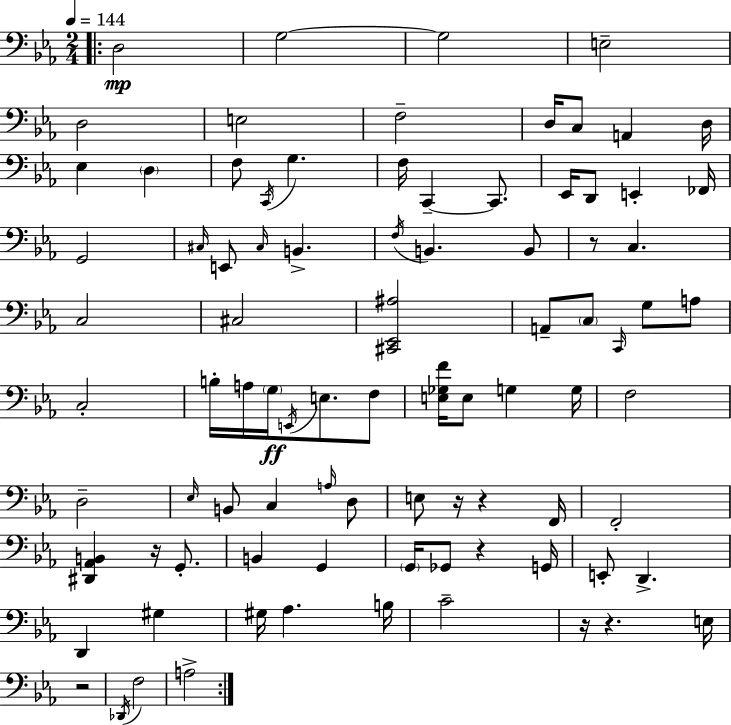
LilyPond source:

{
  \clef bass
  \numericTimeSignature
  \time 2/4
  \key c \minor
  \tempo 4 = 144
  \repeat volta 2 { \bar ".|:" d2\mp | g2~ | g2 | e2-- | \break d2 | e2 | f2-- | d16 c8 a,4 d16 | \break ees4 \parenthesize d4 | f8 \acciaccatura { c,16 } g4. | f16 c,4--~ c,8. | ees,16 d,8 e,4-. fes,16 | \break g,2 | \grace { cis16 } e,8 \grace { cis16 } b,4.-> | \acciaccatura { f16 } b,4. b,8 | r8 c4. | \break c2 | cis2 | <cis, ees, ais>2 | a,8-- \parenthesize c8 \grace { c,16 } g8 a8 | \break c2-. | b16-. a16 \parenthesize g16\ff \acciaccatura { e,16 } e8. f8 | <e ges f'>16 e8 g4 g16 | f2 | \break d2-- | \grace { ees16 } b,8 c4 \grace { a16 } d8 | e8 r16 r4 f,16 | f,2-. | \break <dis, aes, b,>4 r16 g,8.-. | b,4 g,4 | \parenthesize g,16 ges,8 r4 g,16 | e,8-. d,4.-> | \break d,4 gis4 | gis16 aes4. b16 | c'2-- | r16 r4. e16 | \break r2 | \acciaccatura { des,16 } f2 | a2-> | }
}